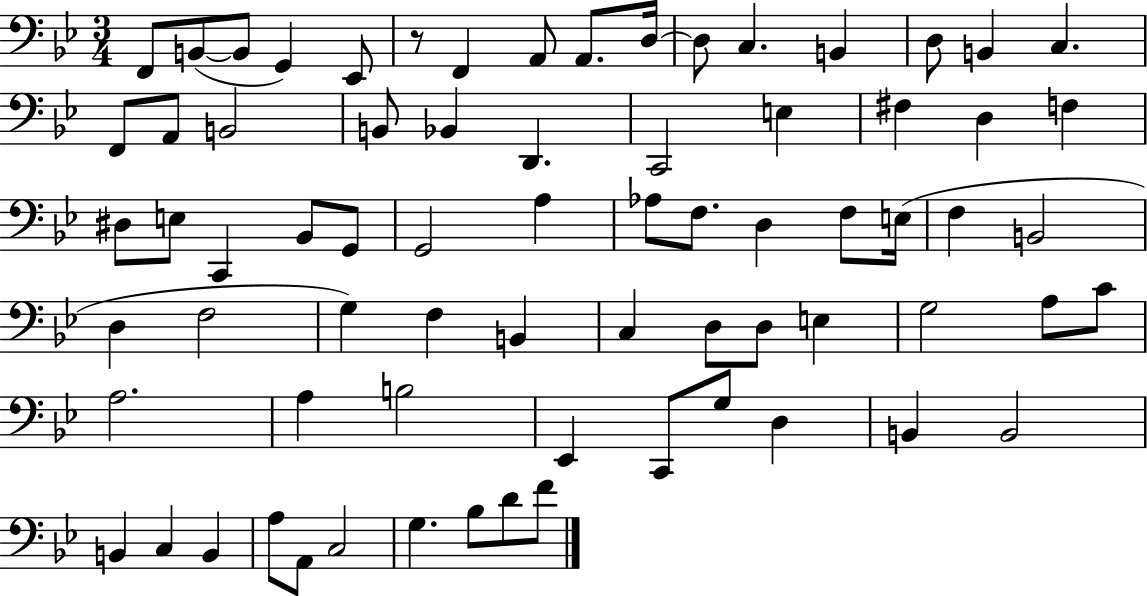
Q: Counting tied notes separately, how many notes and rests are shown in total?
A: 72